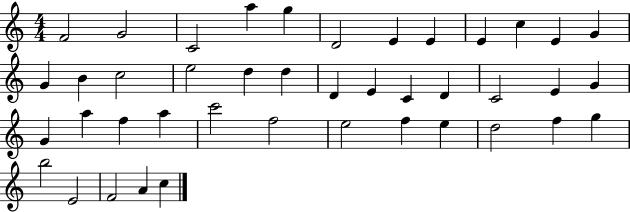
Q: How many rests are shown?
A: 0